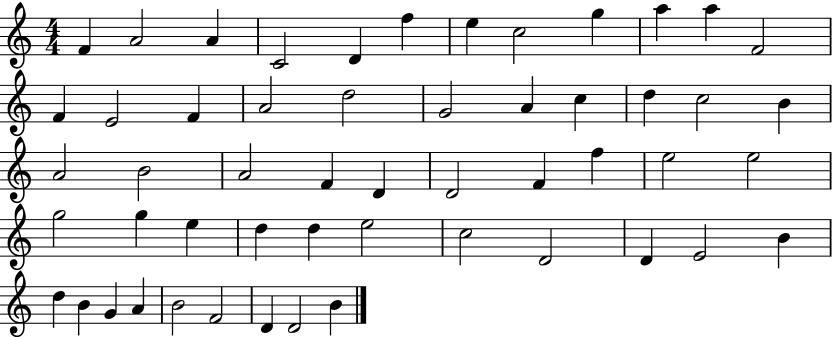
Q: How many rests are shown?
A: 0